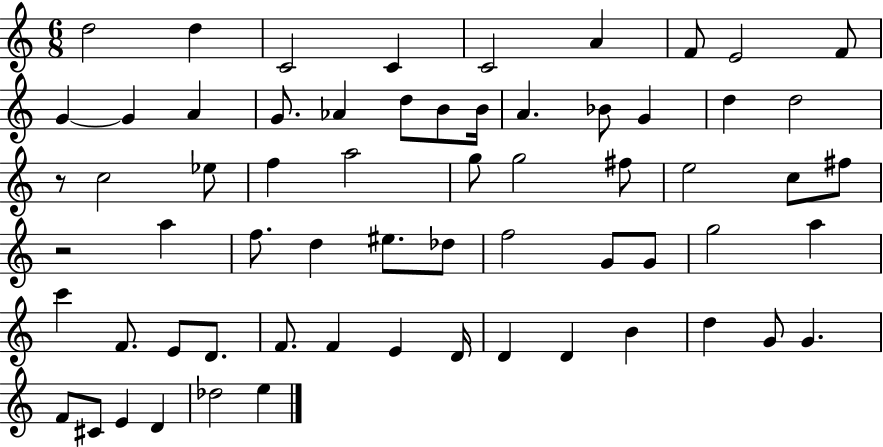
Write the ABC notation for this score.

X:1
T:
M:6/8
L:1/8
K:C
d4 d2 | C4 C2 | C4 A2 | F E4 F |
G2- G2 A2 | G3/2 _A2 d B B/2 | A3 _B G2 | d2 d4 |
z c4 _e | f2 a4 | g g4 ^f | e4 c ^f |
z4 a2 | f3/2 d2 ^e3/2 _d | f4 G G | g4 a2 |
c'2 F3/2 E D3/2 | F3/2 F2 E2 D/2 | D2 D2 B2 | d2 G G3 |
F ^C E2 D2 | _d4 e2 |]